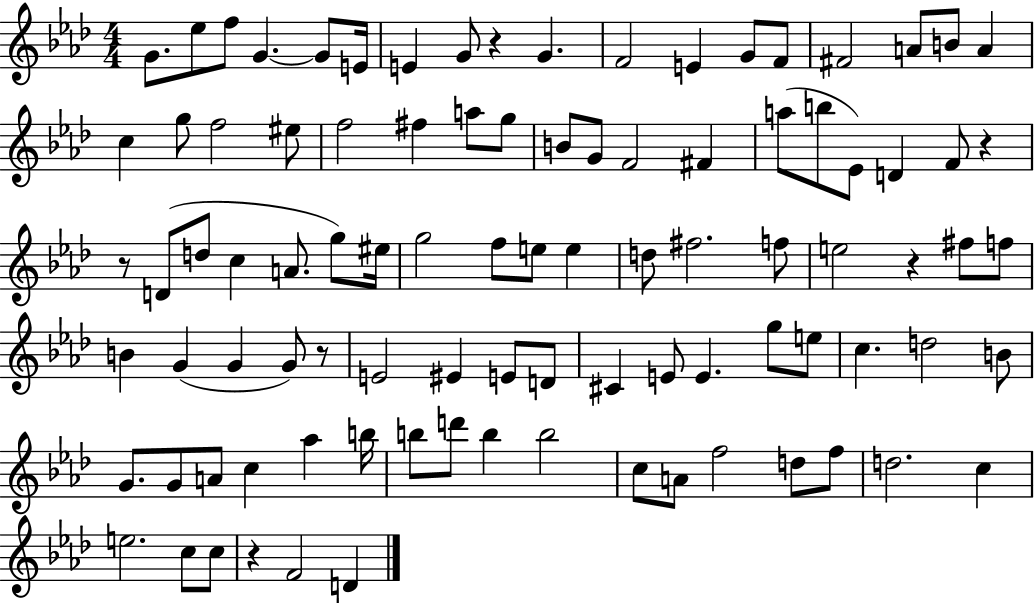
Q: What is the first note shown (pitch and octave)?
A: G4